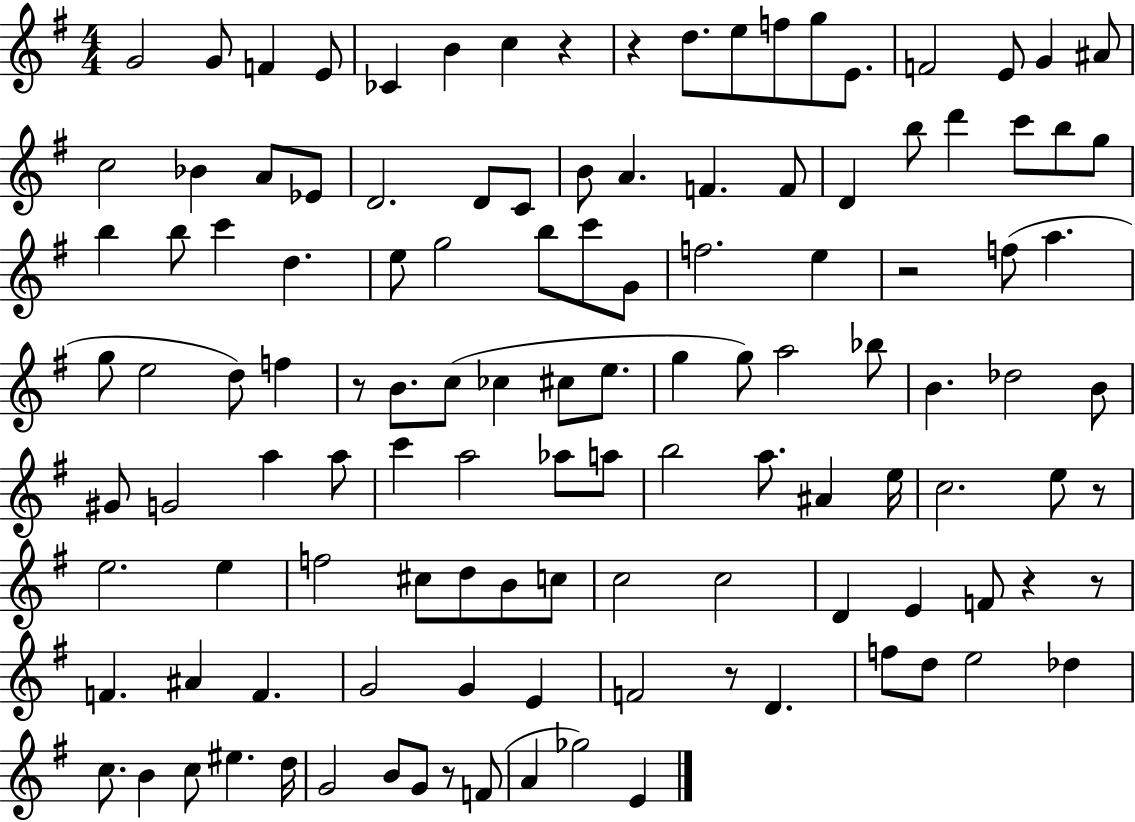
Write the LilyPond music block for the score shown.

{
  \clef treble
  \numericTimeSignature
  \time 4/4
  \key g \major
  g'2 g'8 f'4 e'8 | ces'4 b'4 c''4 r4 | r4 d''8. e''8 f''8 g''8 e'8. | f'2 e'8 g'4 ais'8 | \break c''2 bes'4 a'8 ees'8 | d'2. d'8 c'8 | b'8 a'4. f'4. f'8 | d'4 b''8 d'''4 c'''8 b''8 g''8 | \break b''4 b''8 c'''4 d''4. | e''8 g''2 b''8 c'''8 g'8 | f''2. e''4 | r2 f''8( a''4. | \break g''8 e''2 d''8) f''4 | r8 b'8. c''8( ces''4 cis''8 e''8. | g''4 g''8) a''2 bes''8 | b'4. des''2 b'8 | \break gis'8 g'2 a''4 a''8 | c'''4 a''2 aes''8 a''8 | b''2 a''8. ais'4 e''16 | c''2. e''8 r8 | \break e''2. e''4 | f''2 cis''8 d''8 b'8 c''8 | c''2 c''2 | d'4 e'4 f'8 r4 r8 | \break f'4. ais'4 f'4. | g'2 g'4 e'4 | f'2 r8 d'4. | f''8 d''8 e''2 des''4 | \break c''8. b'4 c''8 eis''4. d''16 | g'2 b'8 g'8 r8 f'8( | a'4 ges''2) e'4 | \bar "|."
}